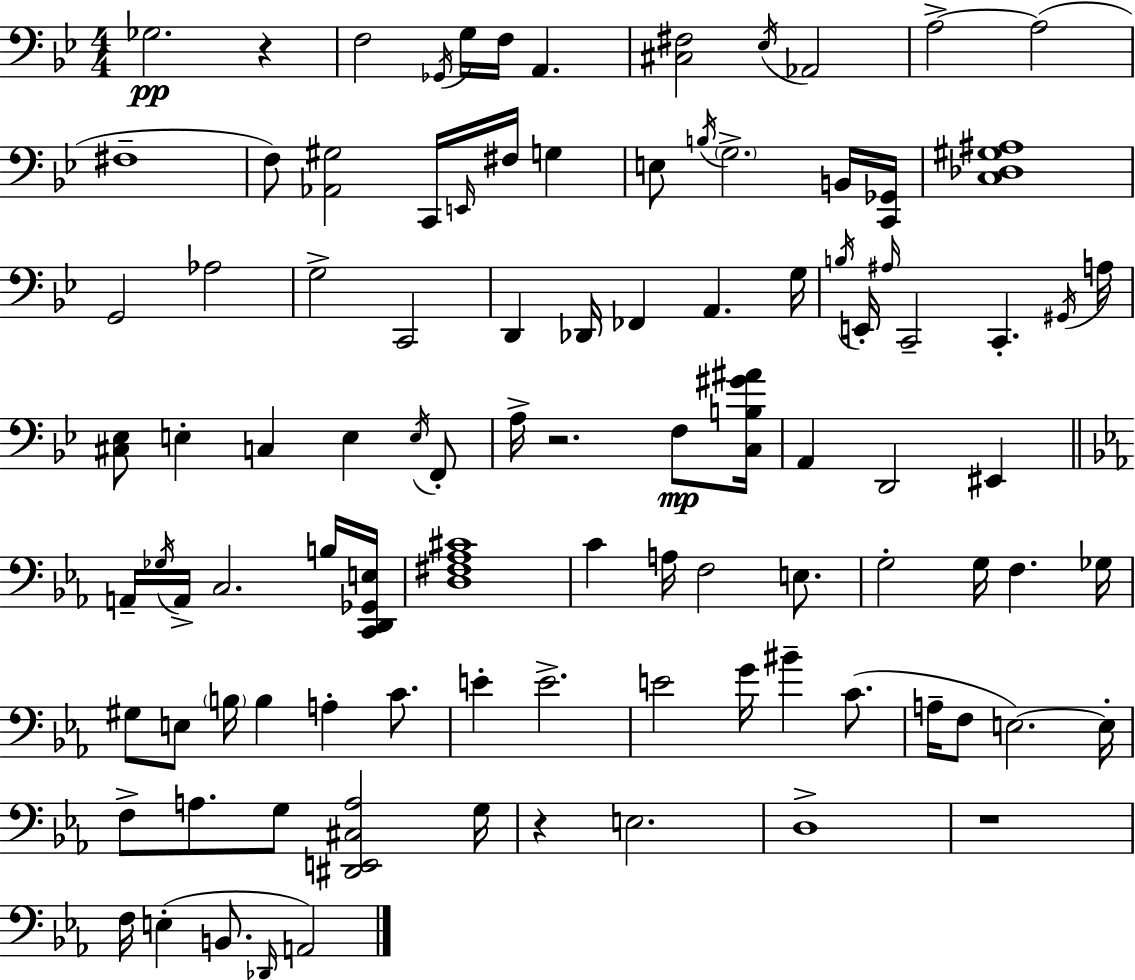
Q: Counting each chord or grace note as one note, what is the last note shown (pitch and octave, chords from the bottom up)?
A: A2